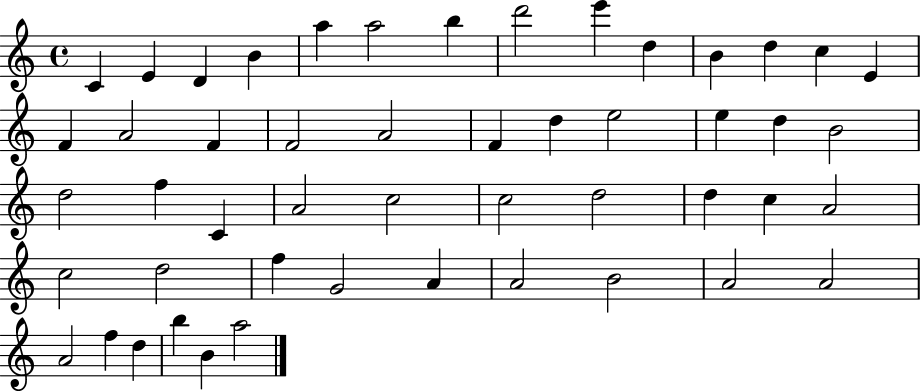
X:1
T:
M:C
L:1/8
K:C
C2 E2 D2 B2 | a2 a4 b2 | d'4 e'2 d2 | B2 d2 c2 E2 |
F2 A4 F2 | F4 A4 | F2 d2 e4 | e2 d2 B4 |
d4 f2 C2 | A4 c4 | c4 d4 | d2 c2 A4 |
c4 d4 | f2 G4 A2 | A4 B4 | A4 A4 |
A4 f2 d2 | b2 B2 a4 |]